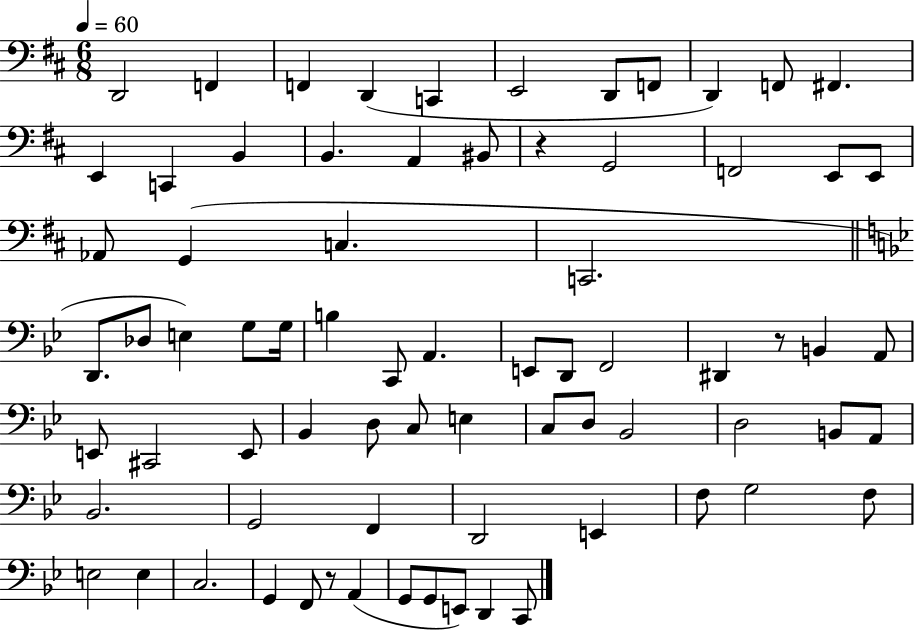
{
  \clef bass
  \numericTimeSignature
  \time 6/8
  \key d \major
  \tempo 4 = 60
  d,2 f,4 | f,4 d,4( c,4 | e,2 d,8 f,8 | d,4) f,8 fis,4. | \break e,4 c,4 b,4 | b,4. a,4 bis,8 | r4 g,2 | f,2 e,8 e,8 | \break aes,8 g,4( c4. | c,2. | \bar "||" \break \key bes \major d,8. des8 e4) g8 g16 | b4 c,8 a,4. | e,8 d,8 f,2 | dis,4 r8 b,4 a,8 | \break e,8 cis,2 e,8 | bes,4 d8 c8 e4 | c8 d8 bes,2 | d2 b,8 a,8 | \break bes,2. | g,2 f,4 | d,2 e,4 | f8 g2 f8 | \break e2 e4 | c2. | g,4 f,8 r8 a,4( | g,8 g,8 e,8) d,4 c,8 | \break \bar "|."
}